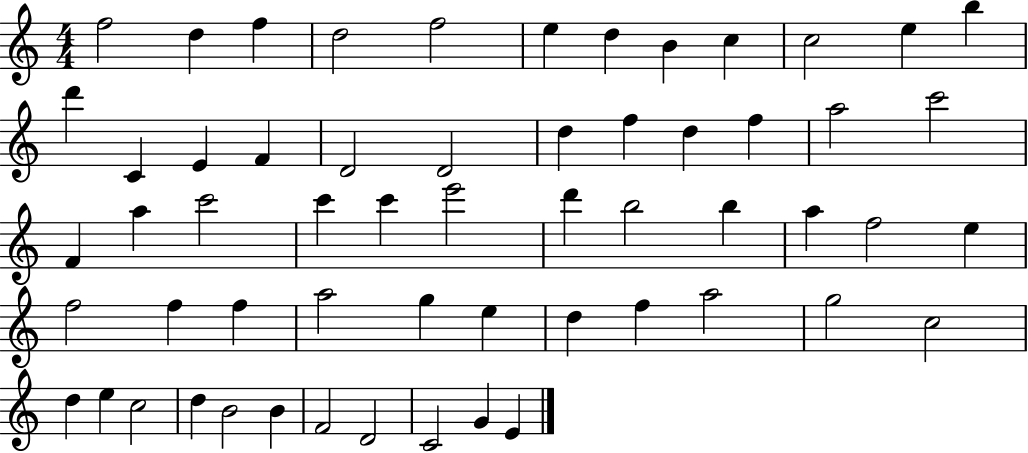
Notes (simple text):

F5/h D5/q F5/q D5/h F5/h E5/q D5/q B4/q C5/q C5/h E5/q B5/q D6/q C4/q E4/q F4/q D4/h D4/h D5/q F5/q D5/q F5/q A5/h C6/h F4/q A5/q C6/h C6/q C6/q E6/h D6/q B5/h B5/q A5/q F5/h E5/q F5/h F5/q F5/q A5/h G5/q E5/q D5/q F5/q A5/h G5/h C5/h D5/q E5/q C5/h D5/q B4/h B4/q F4/h D4/h C4/h G4/q E4/q